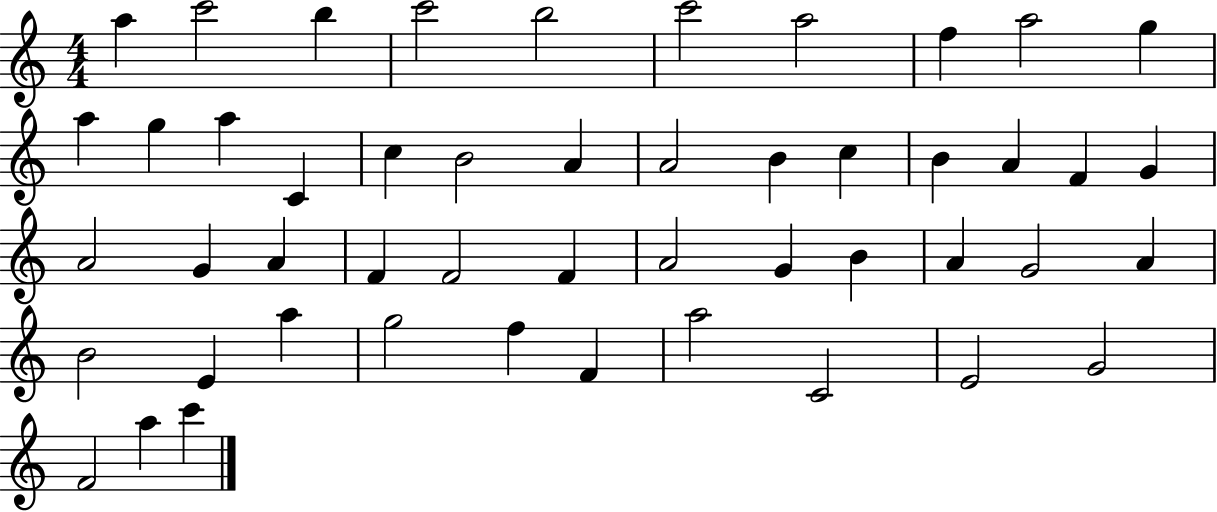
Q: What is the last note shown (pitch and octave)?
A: C6